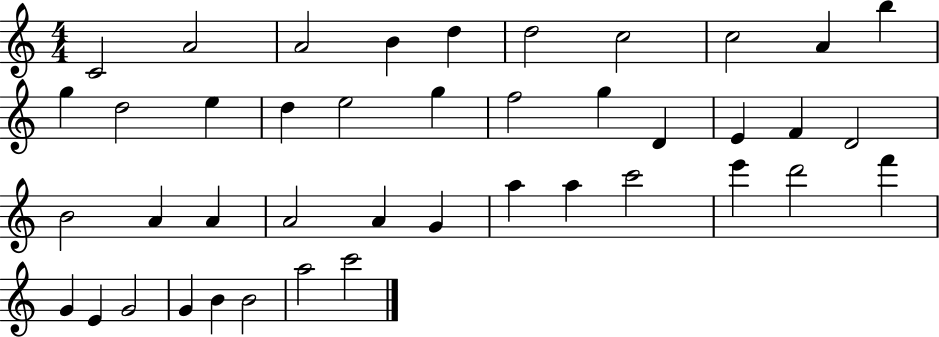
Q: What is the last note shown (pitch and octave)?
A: C6